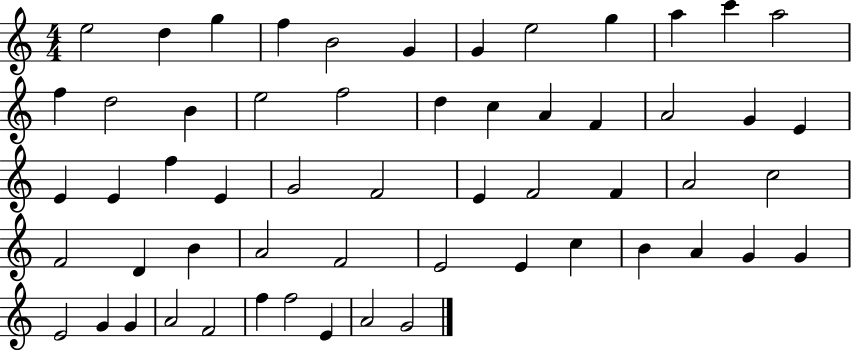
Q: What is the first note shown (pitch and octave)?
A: E5